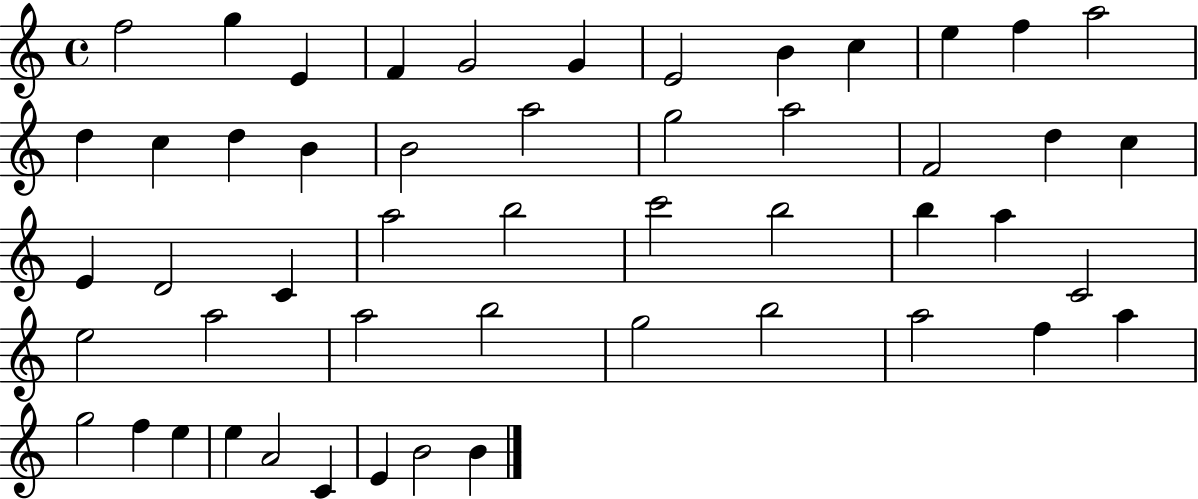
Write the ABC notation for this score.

X:1
T:
M:C
L:1/8
K:C
f4 g2 E2 | F2 G4 G2 | E4 B2 c2 | e2 f2 a4 |
d2 c2 d2 B2 | B4 a4 | g4 a4 | F4 d2 c2 |
E2 D4 C2 | a4 b4 | c'4 b4 | b2 a2 C4 |
e4 a4 | a4 b4 | g4 b4 | a4 f2 a2 |
g4 f2 e2 | e2 A4 C2 | E2 B4 B2 |]